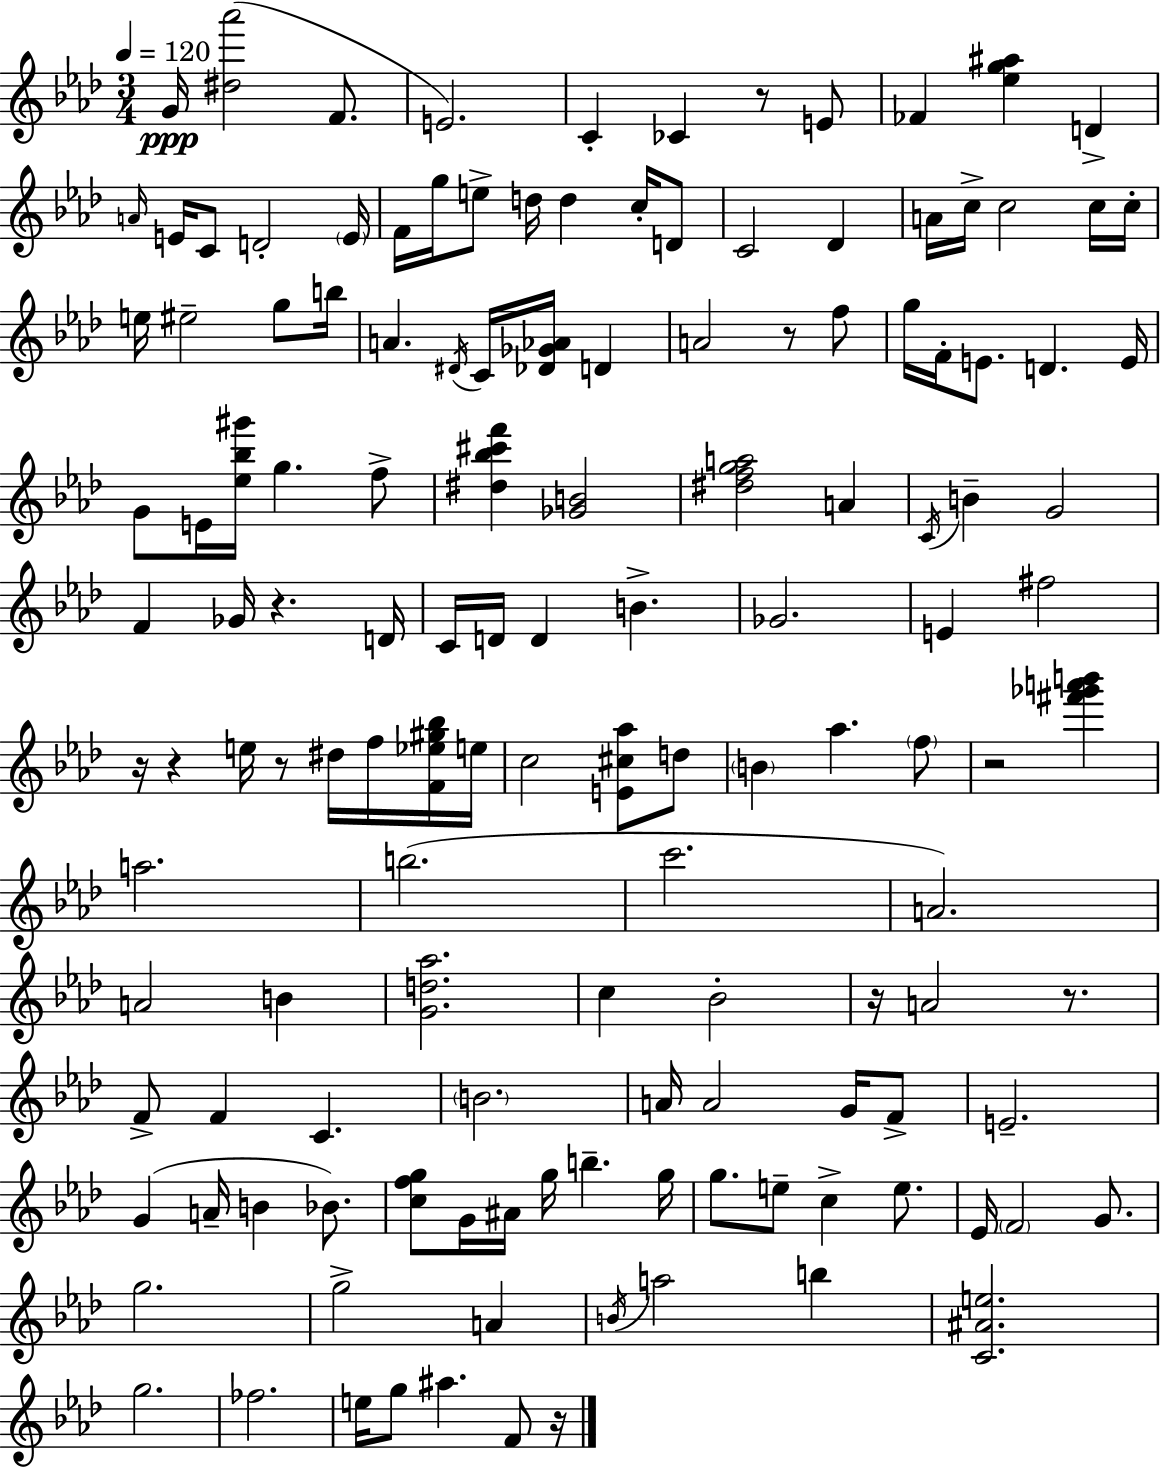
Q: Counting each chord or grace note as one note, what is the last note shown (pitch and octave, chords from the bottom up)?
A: F4